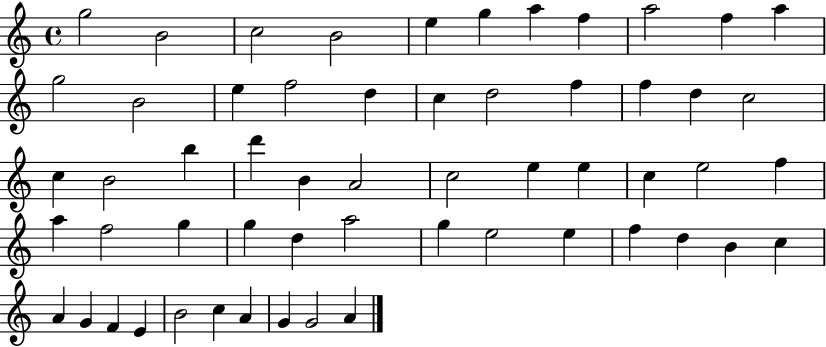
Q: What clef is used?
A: treble